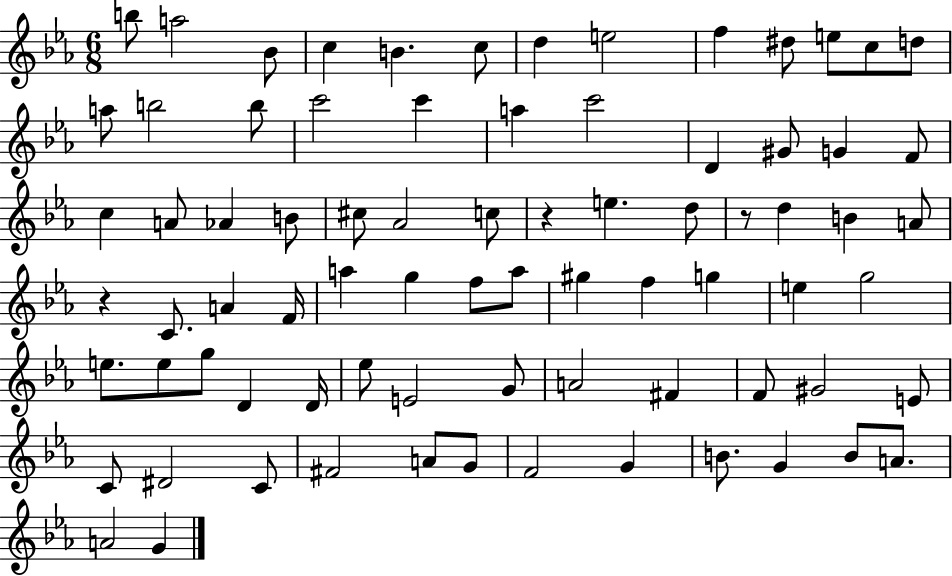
X:1
T:
M:6/8
L:1/8
K:Eb
=b =a4 _B | c2 =B3 c | d2 =e4 | f2 ^d =e c =d |
=a =b4 =b | c'4 c'2 | =a2 c'4 | D2 ^G =G2 F |
c2 =A _A2 =B | ^c A4 =c | z2 =e3 d | z d2 =B2 =A |
z2 C3/2 =A2 F/2 | =a2 g2 f =a | ^g2 f2 =g2 | =e2 g4 |
=e3/2 =e g D2 D/2 | e =E4 G | =A4 ^F2 | F ^G4 =E |
C ^D4 C | ^F4 =A G | F4 G2 | =B3/2 G2 =B =A3/2 |
=A4 G2 |]